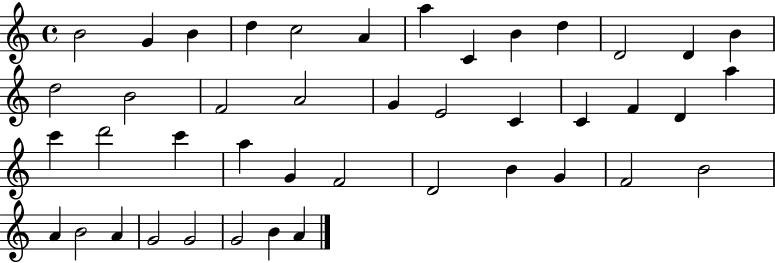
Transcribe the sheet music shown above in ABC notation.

X:1
T:
M:C
L:1/8
K:C
B4 G2 B2 | d2 c4 A2 | a2 C2 B2 d2 | D4 D2 B2 |
d4 B4 | F4 A4 | G2 E4 C2 | C2 F2 D2 a2 |
c'2 d'4 c'2 | a2 G2 F4 | D4 B2 G2 | F4 B4 |
A2 B4 A2 | G4 G4 | G4 B2 A2 |]